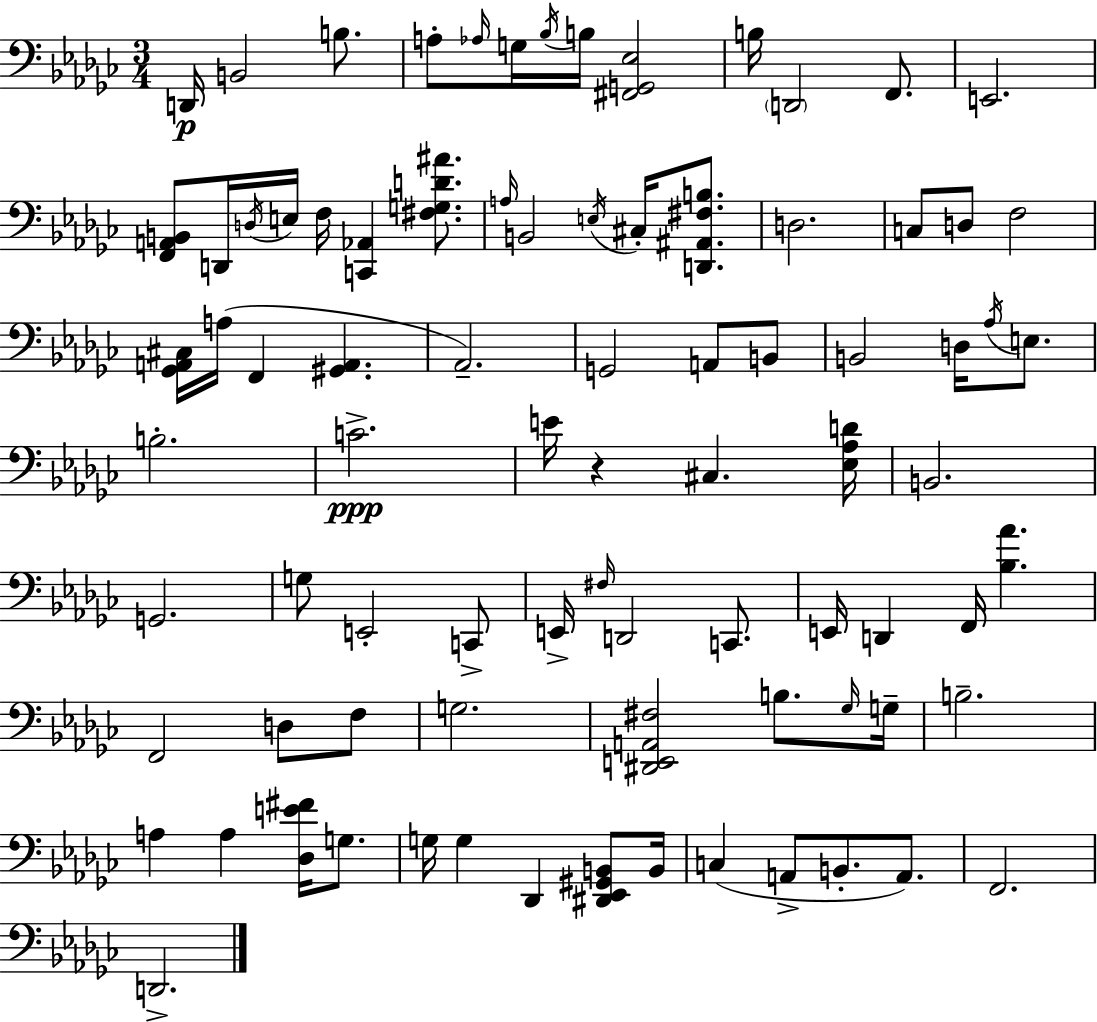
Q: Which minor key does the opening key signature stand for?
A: Eb minor